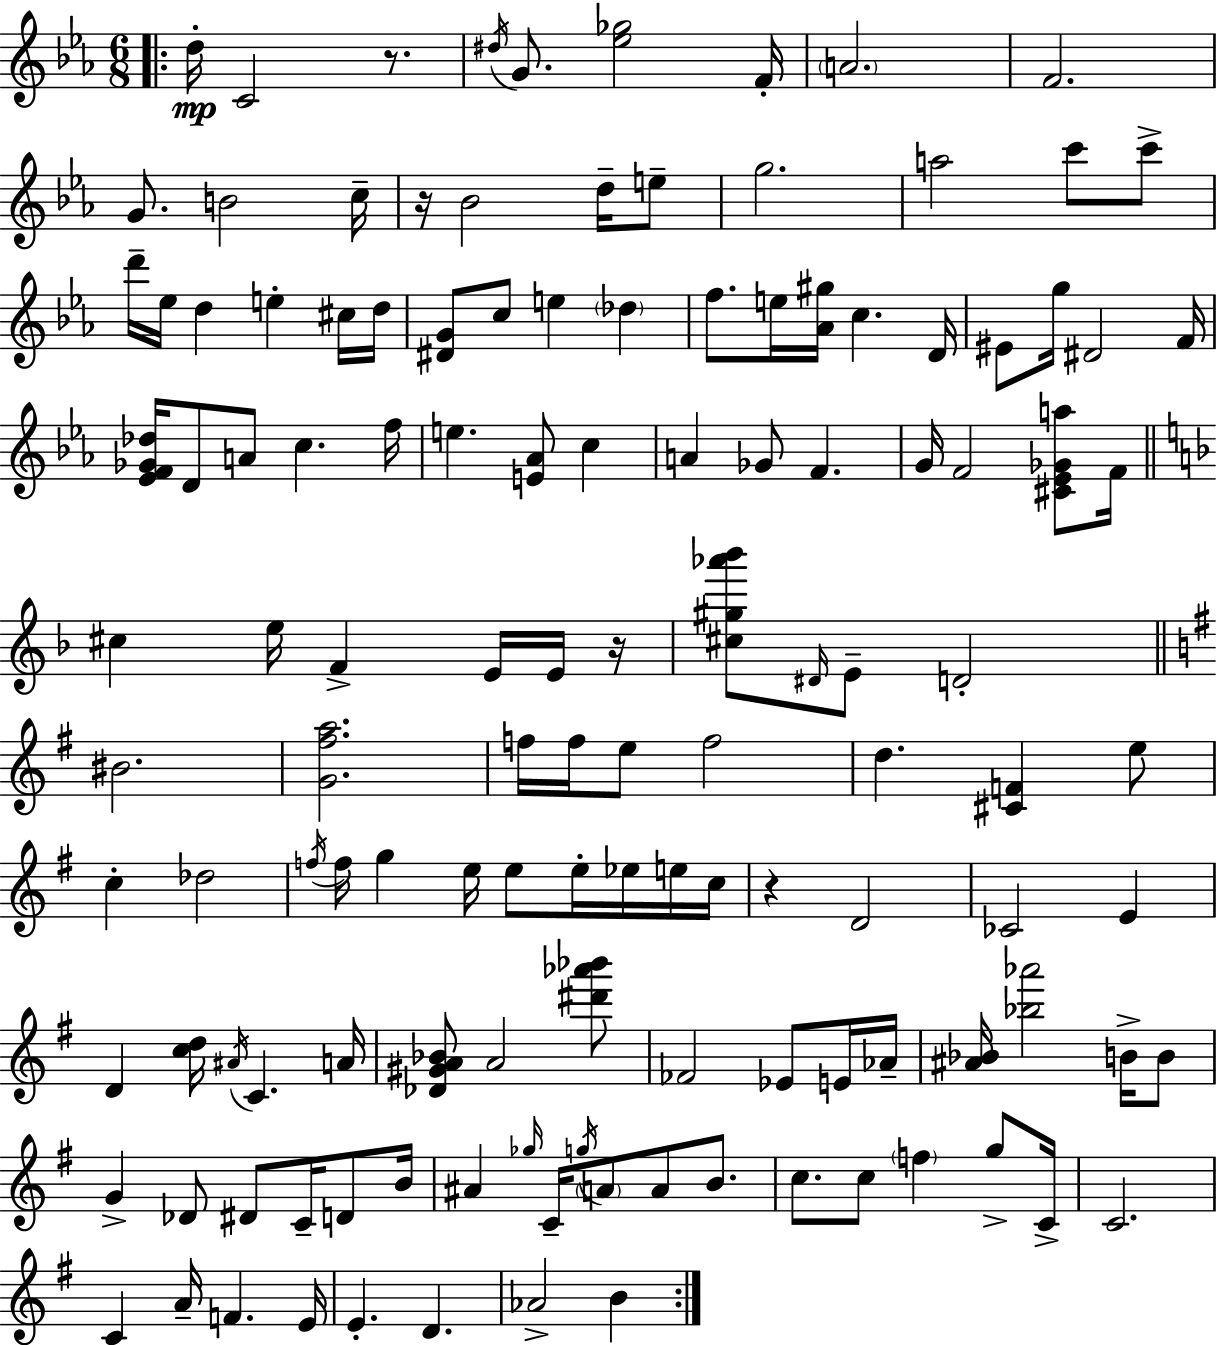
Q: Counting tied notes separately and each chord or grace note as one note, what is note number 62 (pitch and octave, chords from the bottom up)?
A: B#4